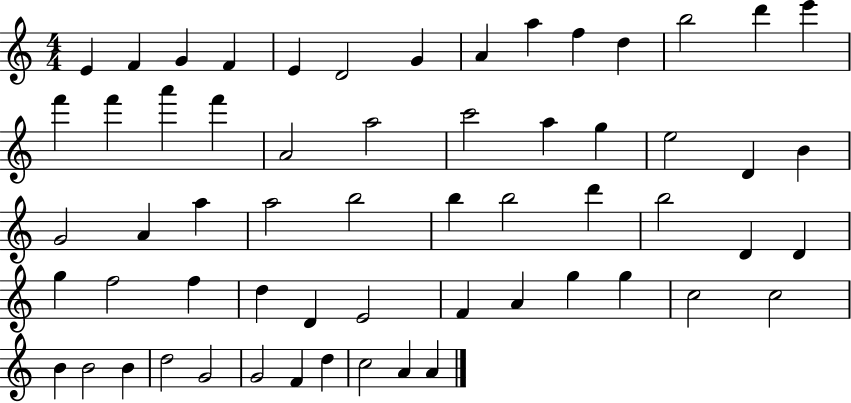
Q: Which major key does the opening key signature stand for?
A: C major